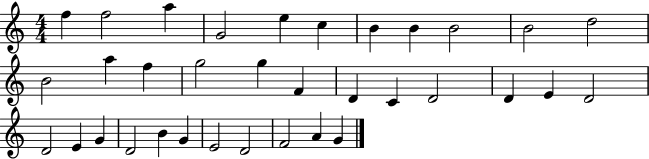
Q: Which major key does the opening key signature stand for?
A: C major